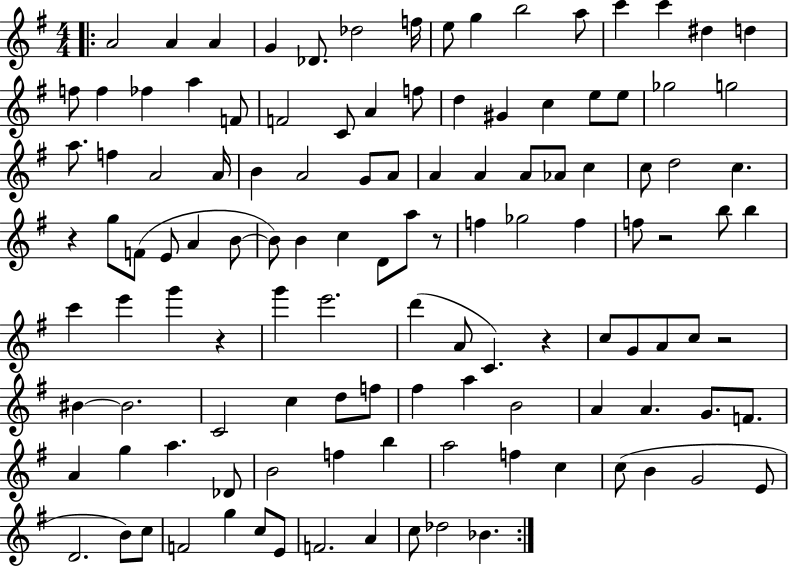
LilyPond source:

{
  \clef treble
  \numericTimeSignature
  \time 4/4
  \key g \major
  \repeat volta 2 { \bar ".|:" a'2 a'4 a'4 | g'4 des'8. des''2 f''16 | e''8 g''4 b''2 a''8 | c'''4 c'''4 dis''4 d''4 | \break f''8 f''4 fes''4 a''4 f'8 | f'2 c'8 a'4 f''8 | d''4 gis'4 c''4 e''8 e''8 | ges''2 g''2 | \break a''8. f''4 a'2 a'16 | b'4 a'2 g'8 a'8 | a'4 a'4 a'8 aes'8 c''4 | c''8 d''2 c''4. | \break r4 g''8 f'8( e'8 a'4 b'8~ | b'8) b'4 c''4 d'8 a''8 r8 | f''4 ges''2 f''4 | f''8 r2 b''8 b''4 | \break c'''4 e'''4 g'''4 r4 | g'''4 e'''2. | d'''4( a'8 c'4.) r4 | c''8 g'8 a'8 c''8 r2 | \break bis'4~ bis'2. | c'2 c''4 d''8 f''8 | fis''4 a''4 b'2 | a'4 a'4. g'8. f'8. | \break a'4 g''4 a''4. des'8 | b'2 f''4 b''4 | a''2 f''4 c''4 | c''8( b'4 g'2 e'8 | \break d'2. b'8) c''8 | f'2 g''4 c''8 e'8 | f'2. a'4 | c''8 des''2 bes'4. | \break }
}